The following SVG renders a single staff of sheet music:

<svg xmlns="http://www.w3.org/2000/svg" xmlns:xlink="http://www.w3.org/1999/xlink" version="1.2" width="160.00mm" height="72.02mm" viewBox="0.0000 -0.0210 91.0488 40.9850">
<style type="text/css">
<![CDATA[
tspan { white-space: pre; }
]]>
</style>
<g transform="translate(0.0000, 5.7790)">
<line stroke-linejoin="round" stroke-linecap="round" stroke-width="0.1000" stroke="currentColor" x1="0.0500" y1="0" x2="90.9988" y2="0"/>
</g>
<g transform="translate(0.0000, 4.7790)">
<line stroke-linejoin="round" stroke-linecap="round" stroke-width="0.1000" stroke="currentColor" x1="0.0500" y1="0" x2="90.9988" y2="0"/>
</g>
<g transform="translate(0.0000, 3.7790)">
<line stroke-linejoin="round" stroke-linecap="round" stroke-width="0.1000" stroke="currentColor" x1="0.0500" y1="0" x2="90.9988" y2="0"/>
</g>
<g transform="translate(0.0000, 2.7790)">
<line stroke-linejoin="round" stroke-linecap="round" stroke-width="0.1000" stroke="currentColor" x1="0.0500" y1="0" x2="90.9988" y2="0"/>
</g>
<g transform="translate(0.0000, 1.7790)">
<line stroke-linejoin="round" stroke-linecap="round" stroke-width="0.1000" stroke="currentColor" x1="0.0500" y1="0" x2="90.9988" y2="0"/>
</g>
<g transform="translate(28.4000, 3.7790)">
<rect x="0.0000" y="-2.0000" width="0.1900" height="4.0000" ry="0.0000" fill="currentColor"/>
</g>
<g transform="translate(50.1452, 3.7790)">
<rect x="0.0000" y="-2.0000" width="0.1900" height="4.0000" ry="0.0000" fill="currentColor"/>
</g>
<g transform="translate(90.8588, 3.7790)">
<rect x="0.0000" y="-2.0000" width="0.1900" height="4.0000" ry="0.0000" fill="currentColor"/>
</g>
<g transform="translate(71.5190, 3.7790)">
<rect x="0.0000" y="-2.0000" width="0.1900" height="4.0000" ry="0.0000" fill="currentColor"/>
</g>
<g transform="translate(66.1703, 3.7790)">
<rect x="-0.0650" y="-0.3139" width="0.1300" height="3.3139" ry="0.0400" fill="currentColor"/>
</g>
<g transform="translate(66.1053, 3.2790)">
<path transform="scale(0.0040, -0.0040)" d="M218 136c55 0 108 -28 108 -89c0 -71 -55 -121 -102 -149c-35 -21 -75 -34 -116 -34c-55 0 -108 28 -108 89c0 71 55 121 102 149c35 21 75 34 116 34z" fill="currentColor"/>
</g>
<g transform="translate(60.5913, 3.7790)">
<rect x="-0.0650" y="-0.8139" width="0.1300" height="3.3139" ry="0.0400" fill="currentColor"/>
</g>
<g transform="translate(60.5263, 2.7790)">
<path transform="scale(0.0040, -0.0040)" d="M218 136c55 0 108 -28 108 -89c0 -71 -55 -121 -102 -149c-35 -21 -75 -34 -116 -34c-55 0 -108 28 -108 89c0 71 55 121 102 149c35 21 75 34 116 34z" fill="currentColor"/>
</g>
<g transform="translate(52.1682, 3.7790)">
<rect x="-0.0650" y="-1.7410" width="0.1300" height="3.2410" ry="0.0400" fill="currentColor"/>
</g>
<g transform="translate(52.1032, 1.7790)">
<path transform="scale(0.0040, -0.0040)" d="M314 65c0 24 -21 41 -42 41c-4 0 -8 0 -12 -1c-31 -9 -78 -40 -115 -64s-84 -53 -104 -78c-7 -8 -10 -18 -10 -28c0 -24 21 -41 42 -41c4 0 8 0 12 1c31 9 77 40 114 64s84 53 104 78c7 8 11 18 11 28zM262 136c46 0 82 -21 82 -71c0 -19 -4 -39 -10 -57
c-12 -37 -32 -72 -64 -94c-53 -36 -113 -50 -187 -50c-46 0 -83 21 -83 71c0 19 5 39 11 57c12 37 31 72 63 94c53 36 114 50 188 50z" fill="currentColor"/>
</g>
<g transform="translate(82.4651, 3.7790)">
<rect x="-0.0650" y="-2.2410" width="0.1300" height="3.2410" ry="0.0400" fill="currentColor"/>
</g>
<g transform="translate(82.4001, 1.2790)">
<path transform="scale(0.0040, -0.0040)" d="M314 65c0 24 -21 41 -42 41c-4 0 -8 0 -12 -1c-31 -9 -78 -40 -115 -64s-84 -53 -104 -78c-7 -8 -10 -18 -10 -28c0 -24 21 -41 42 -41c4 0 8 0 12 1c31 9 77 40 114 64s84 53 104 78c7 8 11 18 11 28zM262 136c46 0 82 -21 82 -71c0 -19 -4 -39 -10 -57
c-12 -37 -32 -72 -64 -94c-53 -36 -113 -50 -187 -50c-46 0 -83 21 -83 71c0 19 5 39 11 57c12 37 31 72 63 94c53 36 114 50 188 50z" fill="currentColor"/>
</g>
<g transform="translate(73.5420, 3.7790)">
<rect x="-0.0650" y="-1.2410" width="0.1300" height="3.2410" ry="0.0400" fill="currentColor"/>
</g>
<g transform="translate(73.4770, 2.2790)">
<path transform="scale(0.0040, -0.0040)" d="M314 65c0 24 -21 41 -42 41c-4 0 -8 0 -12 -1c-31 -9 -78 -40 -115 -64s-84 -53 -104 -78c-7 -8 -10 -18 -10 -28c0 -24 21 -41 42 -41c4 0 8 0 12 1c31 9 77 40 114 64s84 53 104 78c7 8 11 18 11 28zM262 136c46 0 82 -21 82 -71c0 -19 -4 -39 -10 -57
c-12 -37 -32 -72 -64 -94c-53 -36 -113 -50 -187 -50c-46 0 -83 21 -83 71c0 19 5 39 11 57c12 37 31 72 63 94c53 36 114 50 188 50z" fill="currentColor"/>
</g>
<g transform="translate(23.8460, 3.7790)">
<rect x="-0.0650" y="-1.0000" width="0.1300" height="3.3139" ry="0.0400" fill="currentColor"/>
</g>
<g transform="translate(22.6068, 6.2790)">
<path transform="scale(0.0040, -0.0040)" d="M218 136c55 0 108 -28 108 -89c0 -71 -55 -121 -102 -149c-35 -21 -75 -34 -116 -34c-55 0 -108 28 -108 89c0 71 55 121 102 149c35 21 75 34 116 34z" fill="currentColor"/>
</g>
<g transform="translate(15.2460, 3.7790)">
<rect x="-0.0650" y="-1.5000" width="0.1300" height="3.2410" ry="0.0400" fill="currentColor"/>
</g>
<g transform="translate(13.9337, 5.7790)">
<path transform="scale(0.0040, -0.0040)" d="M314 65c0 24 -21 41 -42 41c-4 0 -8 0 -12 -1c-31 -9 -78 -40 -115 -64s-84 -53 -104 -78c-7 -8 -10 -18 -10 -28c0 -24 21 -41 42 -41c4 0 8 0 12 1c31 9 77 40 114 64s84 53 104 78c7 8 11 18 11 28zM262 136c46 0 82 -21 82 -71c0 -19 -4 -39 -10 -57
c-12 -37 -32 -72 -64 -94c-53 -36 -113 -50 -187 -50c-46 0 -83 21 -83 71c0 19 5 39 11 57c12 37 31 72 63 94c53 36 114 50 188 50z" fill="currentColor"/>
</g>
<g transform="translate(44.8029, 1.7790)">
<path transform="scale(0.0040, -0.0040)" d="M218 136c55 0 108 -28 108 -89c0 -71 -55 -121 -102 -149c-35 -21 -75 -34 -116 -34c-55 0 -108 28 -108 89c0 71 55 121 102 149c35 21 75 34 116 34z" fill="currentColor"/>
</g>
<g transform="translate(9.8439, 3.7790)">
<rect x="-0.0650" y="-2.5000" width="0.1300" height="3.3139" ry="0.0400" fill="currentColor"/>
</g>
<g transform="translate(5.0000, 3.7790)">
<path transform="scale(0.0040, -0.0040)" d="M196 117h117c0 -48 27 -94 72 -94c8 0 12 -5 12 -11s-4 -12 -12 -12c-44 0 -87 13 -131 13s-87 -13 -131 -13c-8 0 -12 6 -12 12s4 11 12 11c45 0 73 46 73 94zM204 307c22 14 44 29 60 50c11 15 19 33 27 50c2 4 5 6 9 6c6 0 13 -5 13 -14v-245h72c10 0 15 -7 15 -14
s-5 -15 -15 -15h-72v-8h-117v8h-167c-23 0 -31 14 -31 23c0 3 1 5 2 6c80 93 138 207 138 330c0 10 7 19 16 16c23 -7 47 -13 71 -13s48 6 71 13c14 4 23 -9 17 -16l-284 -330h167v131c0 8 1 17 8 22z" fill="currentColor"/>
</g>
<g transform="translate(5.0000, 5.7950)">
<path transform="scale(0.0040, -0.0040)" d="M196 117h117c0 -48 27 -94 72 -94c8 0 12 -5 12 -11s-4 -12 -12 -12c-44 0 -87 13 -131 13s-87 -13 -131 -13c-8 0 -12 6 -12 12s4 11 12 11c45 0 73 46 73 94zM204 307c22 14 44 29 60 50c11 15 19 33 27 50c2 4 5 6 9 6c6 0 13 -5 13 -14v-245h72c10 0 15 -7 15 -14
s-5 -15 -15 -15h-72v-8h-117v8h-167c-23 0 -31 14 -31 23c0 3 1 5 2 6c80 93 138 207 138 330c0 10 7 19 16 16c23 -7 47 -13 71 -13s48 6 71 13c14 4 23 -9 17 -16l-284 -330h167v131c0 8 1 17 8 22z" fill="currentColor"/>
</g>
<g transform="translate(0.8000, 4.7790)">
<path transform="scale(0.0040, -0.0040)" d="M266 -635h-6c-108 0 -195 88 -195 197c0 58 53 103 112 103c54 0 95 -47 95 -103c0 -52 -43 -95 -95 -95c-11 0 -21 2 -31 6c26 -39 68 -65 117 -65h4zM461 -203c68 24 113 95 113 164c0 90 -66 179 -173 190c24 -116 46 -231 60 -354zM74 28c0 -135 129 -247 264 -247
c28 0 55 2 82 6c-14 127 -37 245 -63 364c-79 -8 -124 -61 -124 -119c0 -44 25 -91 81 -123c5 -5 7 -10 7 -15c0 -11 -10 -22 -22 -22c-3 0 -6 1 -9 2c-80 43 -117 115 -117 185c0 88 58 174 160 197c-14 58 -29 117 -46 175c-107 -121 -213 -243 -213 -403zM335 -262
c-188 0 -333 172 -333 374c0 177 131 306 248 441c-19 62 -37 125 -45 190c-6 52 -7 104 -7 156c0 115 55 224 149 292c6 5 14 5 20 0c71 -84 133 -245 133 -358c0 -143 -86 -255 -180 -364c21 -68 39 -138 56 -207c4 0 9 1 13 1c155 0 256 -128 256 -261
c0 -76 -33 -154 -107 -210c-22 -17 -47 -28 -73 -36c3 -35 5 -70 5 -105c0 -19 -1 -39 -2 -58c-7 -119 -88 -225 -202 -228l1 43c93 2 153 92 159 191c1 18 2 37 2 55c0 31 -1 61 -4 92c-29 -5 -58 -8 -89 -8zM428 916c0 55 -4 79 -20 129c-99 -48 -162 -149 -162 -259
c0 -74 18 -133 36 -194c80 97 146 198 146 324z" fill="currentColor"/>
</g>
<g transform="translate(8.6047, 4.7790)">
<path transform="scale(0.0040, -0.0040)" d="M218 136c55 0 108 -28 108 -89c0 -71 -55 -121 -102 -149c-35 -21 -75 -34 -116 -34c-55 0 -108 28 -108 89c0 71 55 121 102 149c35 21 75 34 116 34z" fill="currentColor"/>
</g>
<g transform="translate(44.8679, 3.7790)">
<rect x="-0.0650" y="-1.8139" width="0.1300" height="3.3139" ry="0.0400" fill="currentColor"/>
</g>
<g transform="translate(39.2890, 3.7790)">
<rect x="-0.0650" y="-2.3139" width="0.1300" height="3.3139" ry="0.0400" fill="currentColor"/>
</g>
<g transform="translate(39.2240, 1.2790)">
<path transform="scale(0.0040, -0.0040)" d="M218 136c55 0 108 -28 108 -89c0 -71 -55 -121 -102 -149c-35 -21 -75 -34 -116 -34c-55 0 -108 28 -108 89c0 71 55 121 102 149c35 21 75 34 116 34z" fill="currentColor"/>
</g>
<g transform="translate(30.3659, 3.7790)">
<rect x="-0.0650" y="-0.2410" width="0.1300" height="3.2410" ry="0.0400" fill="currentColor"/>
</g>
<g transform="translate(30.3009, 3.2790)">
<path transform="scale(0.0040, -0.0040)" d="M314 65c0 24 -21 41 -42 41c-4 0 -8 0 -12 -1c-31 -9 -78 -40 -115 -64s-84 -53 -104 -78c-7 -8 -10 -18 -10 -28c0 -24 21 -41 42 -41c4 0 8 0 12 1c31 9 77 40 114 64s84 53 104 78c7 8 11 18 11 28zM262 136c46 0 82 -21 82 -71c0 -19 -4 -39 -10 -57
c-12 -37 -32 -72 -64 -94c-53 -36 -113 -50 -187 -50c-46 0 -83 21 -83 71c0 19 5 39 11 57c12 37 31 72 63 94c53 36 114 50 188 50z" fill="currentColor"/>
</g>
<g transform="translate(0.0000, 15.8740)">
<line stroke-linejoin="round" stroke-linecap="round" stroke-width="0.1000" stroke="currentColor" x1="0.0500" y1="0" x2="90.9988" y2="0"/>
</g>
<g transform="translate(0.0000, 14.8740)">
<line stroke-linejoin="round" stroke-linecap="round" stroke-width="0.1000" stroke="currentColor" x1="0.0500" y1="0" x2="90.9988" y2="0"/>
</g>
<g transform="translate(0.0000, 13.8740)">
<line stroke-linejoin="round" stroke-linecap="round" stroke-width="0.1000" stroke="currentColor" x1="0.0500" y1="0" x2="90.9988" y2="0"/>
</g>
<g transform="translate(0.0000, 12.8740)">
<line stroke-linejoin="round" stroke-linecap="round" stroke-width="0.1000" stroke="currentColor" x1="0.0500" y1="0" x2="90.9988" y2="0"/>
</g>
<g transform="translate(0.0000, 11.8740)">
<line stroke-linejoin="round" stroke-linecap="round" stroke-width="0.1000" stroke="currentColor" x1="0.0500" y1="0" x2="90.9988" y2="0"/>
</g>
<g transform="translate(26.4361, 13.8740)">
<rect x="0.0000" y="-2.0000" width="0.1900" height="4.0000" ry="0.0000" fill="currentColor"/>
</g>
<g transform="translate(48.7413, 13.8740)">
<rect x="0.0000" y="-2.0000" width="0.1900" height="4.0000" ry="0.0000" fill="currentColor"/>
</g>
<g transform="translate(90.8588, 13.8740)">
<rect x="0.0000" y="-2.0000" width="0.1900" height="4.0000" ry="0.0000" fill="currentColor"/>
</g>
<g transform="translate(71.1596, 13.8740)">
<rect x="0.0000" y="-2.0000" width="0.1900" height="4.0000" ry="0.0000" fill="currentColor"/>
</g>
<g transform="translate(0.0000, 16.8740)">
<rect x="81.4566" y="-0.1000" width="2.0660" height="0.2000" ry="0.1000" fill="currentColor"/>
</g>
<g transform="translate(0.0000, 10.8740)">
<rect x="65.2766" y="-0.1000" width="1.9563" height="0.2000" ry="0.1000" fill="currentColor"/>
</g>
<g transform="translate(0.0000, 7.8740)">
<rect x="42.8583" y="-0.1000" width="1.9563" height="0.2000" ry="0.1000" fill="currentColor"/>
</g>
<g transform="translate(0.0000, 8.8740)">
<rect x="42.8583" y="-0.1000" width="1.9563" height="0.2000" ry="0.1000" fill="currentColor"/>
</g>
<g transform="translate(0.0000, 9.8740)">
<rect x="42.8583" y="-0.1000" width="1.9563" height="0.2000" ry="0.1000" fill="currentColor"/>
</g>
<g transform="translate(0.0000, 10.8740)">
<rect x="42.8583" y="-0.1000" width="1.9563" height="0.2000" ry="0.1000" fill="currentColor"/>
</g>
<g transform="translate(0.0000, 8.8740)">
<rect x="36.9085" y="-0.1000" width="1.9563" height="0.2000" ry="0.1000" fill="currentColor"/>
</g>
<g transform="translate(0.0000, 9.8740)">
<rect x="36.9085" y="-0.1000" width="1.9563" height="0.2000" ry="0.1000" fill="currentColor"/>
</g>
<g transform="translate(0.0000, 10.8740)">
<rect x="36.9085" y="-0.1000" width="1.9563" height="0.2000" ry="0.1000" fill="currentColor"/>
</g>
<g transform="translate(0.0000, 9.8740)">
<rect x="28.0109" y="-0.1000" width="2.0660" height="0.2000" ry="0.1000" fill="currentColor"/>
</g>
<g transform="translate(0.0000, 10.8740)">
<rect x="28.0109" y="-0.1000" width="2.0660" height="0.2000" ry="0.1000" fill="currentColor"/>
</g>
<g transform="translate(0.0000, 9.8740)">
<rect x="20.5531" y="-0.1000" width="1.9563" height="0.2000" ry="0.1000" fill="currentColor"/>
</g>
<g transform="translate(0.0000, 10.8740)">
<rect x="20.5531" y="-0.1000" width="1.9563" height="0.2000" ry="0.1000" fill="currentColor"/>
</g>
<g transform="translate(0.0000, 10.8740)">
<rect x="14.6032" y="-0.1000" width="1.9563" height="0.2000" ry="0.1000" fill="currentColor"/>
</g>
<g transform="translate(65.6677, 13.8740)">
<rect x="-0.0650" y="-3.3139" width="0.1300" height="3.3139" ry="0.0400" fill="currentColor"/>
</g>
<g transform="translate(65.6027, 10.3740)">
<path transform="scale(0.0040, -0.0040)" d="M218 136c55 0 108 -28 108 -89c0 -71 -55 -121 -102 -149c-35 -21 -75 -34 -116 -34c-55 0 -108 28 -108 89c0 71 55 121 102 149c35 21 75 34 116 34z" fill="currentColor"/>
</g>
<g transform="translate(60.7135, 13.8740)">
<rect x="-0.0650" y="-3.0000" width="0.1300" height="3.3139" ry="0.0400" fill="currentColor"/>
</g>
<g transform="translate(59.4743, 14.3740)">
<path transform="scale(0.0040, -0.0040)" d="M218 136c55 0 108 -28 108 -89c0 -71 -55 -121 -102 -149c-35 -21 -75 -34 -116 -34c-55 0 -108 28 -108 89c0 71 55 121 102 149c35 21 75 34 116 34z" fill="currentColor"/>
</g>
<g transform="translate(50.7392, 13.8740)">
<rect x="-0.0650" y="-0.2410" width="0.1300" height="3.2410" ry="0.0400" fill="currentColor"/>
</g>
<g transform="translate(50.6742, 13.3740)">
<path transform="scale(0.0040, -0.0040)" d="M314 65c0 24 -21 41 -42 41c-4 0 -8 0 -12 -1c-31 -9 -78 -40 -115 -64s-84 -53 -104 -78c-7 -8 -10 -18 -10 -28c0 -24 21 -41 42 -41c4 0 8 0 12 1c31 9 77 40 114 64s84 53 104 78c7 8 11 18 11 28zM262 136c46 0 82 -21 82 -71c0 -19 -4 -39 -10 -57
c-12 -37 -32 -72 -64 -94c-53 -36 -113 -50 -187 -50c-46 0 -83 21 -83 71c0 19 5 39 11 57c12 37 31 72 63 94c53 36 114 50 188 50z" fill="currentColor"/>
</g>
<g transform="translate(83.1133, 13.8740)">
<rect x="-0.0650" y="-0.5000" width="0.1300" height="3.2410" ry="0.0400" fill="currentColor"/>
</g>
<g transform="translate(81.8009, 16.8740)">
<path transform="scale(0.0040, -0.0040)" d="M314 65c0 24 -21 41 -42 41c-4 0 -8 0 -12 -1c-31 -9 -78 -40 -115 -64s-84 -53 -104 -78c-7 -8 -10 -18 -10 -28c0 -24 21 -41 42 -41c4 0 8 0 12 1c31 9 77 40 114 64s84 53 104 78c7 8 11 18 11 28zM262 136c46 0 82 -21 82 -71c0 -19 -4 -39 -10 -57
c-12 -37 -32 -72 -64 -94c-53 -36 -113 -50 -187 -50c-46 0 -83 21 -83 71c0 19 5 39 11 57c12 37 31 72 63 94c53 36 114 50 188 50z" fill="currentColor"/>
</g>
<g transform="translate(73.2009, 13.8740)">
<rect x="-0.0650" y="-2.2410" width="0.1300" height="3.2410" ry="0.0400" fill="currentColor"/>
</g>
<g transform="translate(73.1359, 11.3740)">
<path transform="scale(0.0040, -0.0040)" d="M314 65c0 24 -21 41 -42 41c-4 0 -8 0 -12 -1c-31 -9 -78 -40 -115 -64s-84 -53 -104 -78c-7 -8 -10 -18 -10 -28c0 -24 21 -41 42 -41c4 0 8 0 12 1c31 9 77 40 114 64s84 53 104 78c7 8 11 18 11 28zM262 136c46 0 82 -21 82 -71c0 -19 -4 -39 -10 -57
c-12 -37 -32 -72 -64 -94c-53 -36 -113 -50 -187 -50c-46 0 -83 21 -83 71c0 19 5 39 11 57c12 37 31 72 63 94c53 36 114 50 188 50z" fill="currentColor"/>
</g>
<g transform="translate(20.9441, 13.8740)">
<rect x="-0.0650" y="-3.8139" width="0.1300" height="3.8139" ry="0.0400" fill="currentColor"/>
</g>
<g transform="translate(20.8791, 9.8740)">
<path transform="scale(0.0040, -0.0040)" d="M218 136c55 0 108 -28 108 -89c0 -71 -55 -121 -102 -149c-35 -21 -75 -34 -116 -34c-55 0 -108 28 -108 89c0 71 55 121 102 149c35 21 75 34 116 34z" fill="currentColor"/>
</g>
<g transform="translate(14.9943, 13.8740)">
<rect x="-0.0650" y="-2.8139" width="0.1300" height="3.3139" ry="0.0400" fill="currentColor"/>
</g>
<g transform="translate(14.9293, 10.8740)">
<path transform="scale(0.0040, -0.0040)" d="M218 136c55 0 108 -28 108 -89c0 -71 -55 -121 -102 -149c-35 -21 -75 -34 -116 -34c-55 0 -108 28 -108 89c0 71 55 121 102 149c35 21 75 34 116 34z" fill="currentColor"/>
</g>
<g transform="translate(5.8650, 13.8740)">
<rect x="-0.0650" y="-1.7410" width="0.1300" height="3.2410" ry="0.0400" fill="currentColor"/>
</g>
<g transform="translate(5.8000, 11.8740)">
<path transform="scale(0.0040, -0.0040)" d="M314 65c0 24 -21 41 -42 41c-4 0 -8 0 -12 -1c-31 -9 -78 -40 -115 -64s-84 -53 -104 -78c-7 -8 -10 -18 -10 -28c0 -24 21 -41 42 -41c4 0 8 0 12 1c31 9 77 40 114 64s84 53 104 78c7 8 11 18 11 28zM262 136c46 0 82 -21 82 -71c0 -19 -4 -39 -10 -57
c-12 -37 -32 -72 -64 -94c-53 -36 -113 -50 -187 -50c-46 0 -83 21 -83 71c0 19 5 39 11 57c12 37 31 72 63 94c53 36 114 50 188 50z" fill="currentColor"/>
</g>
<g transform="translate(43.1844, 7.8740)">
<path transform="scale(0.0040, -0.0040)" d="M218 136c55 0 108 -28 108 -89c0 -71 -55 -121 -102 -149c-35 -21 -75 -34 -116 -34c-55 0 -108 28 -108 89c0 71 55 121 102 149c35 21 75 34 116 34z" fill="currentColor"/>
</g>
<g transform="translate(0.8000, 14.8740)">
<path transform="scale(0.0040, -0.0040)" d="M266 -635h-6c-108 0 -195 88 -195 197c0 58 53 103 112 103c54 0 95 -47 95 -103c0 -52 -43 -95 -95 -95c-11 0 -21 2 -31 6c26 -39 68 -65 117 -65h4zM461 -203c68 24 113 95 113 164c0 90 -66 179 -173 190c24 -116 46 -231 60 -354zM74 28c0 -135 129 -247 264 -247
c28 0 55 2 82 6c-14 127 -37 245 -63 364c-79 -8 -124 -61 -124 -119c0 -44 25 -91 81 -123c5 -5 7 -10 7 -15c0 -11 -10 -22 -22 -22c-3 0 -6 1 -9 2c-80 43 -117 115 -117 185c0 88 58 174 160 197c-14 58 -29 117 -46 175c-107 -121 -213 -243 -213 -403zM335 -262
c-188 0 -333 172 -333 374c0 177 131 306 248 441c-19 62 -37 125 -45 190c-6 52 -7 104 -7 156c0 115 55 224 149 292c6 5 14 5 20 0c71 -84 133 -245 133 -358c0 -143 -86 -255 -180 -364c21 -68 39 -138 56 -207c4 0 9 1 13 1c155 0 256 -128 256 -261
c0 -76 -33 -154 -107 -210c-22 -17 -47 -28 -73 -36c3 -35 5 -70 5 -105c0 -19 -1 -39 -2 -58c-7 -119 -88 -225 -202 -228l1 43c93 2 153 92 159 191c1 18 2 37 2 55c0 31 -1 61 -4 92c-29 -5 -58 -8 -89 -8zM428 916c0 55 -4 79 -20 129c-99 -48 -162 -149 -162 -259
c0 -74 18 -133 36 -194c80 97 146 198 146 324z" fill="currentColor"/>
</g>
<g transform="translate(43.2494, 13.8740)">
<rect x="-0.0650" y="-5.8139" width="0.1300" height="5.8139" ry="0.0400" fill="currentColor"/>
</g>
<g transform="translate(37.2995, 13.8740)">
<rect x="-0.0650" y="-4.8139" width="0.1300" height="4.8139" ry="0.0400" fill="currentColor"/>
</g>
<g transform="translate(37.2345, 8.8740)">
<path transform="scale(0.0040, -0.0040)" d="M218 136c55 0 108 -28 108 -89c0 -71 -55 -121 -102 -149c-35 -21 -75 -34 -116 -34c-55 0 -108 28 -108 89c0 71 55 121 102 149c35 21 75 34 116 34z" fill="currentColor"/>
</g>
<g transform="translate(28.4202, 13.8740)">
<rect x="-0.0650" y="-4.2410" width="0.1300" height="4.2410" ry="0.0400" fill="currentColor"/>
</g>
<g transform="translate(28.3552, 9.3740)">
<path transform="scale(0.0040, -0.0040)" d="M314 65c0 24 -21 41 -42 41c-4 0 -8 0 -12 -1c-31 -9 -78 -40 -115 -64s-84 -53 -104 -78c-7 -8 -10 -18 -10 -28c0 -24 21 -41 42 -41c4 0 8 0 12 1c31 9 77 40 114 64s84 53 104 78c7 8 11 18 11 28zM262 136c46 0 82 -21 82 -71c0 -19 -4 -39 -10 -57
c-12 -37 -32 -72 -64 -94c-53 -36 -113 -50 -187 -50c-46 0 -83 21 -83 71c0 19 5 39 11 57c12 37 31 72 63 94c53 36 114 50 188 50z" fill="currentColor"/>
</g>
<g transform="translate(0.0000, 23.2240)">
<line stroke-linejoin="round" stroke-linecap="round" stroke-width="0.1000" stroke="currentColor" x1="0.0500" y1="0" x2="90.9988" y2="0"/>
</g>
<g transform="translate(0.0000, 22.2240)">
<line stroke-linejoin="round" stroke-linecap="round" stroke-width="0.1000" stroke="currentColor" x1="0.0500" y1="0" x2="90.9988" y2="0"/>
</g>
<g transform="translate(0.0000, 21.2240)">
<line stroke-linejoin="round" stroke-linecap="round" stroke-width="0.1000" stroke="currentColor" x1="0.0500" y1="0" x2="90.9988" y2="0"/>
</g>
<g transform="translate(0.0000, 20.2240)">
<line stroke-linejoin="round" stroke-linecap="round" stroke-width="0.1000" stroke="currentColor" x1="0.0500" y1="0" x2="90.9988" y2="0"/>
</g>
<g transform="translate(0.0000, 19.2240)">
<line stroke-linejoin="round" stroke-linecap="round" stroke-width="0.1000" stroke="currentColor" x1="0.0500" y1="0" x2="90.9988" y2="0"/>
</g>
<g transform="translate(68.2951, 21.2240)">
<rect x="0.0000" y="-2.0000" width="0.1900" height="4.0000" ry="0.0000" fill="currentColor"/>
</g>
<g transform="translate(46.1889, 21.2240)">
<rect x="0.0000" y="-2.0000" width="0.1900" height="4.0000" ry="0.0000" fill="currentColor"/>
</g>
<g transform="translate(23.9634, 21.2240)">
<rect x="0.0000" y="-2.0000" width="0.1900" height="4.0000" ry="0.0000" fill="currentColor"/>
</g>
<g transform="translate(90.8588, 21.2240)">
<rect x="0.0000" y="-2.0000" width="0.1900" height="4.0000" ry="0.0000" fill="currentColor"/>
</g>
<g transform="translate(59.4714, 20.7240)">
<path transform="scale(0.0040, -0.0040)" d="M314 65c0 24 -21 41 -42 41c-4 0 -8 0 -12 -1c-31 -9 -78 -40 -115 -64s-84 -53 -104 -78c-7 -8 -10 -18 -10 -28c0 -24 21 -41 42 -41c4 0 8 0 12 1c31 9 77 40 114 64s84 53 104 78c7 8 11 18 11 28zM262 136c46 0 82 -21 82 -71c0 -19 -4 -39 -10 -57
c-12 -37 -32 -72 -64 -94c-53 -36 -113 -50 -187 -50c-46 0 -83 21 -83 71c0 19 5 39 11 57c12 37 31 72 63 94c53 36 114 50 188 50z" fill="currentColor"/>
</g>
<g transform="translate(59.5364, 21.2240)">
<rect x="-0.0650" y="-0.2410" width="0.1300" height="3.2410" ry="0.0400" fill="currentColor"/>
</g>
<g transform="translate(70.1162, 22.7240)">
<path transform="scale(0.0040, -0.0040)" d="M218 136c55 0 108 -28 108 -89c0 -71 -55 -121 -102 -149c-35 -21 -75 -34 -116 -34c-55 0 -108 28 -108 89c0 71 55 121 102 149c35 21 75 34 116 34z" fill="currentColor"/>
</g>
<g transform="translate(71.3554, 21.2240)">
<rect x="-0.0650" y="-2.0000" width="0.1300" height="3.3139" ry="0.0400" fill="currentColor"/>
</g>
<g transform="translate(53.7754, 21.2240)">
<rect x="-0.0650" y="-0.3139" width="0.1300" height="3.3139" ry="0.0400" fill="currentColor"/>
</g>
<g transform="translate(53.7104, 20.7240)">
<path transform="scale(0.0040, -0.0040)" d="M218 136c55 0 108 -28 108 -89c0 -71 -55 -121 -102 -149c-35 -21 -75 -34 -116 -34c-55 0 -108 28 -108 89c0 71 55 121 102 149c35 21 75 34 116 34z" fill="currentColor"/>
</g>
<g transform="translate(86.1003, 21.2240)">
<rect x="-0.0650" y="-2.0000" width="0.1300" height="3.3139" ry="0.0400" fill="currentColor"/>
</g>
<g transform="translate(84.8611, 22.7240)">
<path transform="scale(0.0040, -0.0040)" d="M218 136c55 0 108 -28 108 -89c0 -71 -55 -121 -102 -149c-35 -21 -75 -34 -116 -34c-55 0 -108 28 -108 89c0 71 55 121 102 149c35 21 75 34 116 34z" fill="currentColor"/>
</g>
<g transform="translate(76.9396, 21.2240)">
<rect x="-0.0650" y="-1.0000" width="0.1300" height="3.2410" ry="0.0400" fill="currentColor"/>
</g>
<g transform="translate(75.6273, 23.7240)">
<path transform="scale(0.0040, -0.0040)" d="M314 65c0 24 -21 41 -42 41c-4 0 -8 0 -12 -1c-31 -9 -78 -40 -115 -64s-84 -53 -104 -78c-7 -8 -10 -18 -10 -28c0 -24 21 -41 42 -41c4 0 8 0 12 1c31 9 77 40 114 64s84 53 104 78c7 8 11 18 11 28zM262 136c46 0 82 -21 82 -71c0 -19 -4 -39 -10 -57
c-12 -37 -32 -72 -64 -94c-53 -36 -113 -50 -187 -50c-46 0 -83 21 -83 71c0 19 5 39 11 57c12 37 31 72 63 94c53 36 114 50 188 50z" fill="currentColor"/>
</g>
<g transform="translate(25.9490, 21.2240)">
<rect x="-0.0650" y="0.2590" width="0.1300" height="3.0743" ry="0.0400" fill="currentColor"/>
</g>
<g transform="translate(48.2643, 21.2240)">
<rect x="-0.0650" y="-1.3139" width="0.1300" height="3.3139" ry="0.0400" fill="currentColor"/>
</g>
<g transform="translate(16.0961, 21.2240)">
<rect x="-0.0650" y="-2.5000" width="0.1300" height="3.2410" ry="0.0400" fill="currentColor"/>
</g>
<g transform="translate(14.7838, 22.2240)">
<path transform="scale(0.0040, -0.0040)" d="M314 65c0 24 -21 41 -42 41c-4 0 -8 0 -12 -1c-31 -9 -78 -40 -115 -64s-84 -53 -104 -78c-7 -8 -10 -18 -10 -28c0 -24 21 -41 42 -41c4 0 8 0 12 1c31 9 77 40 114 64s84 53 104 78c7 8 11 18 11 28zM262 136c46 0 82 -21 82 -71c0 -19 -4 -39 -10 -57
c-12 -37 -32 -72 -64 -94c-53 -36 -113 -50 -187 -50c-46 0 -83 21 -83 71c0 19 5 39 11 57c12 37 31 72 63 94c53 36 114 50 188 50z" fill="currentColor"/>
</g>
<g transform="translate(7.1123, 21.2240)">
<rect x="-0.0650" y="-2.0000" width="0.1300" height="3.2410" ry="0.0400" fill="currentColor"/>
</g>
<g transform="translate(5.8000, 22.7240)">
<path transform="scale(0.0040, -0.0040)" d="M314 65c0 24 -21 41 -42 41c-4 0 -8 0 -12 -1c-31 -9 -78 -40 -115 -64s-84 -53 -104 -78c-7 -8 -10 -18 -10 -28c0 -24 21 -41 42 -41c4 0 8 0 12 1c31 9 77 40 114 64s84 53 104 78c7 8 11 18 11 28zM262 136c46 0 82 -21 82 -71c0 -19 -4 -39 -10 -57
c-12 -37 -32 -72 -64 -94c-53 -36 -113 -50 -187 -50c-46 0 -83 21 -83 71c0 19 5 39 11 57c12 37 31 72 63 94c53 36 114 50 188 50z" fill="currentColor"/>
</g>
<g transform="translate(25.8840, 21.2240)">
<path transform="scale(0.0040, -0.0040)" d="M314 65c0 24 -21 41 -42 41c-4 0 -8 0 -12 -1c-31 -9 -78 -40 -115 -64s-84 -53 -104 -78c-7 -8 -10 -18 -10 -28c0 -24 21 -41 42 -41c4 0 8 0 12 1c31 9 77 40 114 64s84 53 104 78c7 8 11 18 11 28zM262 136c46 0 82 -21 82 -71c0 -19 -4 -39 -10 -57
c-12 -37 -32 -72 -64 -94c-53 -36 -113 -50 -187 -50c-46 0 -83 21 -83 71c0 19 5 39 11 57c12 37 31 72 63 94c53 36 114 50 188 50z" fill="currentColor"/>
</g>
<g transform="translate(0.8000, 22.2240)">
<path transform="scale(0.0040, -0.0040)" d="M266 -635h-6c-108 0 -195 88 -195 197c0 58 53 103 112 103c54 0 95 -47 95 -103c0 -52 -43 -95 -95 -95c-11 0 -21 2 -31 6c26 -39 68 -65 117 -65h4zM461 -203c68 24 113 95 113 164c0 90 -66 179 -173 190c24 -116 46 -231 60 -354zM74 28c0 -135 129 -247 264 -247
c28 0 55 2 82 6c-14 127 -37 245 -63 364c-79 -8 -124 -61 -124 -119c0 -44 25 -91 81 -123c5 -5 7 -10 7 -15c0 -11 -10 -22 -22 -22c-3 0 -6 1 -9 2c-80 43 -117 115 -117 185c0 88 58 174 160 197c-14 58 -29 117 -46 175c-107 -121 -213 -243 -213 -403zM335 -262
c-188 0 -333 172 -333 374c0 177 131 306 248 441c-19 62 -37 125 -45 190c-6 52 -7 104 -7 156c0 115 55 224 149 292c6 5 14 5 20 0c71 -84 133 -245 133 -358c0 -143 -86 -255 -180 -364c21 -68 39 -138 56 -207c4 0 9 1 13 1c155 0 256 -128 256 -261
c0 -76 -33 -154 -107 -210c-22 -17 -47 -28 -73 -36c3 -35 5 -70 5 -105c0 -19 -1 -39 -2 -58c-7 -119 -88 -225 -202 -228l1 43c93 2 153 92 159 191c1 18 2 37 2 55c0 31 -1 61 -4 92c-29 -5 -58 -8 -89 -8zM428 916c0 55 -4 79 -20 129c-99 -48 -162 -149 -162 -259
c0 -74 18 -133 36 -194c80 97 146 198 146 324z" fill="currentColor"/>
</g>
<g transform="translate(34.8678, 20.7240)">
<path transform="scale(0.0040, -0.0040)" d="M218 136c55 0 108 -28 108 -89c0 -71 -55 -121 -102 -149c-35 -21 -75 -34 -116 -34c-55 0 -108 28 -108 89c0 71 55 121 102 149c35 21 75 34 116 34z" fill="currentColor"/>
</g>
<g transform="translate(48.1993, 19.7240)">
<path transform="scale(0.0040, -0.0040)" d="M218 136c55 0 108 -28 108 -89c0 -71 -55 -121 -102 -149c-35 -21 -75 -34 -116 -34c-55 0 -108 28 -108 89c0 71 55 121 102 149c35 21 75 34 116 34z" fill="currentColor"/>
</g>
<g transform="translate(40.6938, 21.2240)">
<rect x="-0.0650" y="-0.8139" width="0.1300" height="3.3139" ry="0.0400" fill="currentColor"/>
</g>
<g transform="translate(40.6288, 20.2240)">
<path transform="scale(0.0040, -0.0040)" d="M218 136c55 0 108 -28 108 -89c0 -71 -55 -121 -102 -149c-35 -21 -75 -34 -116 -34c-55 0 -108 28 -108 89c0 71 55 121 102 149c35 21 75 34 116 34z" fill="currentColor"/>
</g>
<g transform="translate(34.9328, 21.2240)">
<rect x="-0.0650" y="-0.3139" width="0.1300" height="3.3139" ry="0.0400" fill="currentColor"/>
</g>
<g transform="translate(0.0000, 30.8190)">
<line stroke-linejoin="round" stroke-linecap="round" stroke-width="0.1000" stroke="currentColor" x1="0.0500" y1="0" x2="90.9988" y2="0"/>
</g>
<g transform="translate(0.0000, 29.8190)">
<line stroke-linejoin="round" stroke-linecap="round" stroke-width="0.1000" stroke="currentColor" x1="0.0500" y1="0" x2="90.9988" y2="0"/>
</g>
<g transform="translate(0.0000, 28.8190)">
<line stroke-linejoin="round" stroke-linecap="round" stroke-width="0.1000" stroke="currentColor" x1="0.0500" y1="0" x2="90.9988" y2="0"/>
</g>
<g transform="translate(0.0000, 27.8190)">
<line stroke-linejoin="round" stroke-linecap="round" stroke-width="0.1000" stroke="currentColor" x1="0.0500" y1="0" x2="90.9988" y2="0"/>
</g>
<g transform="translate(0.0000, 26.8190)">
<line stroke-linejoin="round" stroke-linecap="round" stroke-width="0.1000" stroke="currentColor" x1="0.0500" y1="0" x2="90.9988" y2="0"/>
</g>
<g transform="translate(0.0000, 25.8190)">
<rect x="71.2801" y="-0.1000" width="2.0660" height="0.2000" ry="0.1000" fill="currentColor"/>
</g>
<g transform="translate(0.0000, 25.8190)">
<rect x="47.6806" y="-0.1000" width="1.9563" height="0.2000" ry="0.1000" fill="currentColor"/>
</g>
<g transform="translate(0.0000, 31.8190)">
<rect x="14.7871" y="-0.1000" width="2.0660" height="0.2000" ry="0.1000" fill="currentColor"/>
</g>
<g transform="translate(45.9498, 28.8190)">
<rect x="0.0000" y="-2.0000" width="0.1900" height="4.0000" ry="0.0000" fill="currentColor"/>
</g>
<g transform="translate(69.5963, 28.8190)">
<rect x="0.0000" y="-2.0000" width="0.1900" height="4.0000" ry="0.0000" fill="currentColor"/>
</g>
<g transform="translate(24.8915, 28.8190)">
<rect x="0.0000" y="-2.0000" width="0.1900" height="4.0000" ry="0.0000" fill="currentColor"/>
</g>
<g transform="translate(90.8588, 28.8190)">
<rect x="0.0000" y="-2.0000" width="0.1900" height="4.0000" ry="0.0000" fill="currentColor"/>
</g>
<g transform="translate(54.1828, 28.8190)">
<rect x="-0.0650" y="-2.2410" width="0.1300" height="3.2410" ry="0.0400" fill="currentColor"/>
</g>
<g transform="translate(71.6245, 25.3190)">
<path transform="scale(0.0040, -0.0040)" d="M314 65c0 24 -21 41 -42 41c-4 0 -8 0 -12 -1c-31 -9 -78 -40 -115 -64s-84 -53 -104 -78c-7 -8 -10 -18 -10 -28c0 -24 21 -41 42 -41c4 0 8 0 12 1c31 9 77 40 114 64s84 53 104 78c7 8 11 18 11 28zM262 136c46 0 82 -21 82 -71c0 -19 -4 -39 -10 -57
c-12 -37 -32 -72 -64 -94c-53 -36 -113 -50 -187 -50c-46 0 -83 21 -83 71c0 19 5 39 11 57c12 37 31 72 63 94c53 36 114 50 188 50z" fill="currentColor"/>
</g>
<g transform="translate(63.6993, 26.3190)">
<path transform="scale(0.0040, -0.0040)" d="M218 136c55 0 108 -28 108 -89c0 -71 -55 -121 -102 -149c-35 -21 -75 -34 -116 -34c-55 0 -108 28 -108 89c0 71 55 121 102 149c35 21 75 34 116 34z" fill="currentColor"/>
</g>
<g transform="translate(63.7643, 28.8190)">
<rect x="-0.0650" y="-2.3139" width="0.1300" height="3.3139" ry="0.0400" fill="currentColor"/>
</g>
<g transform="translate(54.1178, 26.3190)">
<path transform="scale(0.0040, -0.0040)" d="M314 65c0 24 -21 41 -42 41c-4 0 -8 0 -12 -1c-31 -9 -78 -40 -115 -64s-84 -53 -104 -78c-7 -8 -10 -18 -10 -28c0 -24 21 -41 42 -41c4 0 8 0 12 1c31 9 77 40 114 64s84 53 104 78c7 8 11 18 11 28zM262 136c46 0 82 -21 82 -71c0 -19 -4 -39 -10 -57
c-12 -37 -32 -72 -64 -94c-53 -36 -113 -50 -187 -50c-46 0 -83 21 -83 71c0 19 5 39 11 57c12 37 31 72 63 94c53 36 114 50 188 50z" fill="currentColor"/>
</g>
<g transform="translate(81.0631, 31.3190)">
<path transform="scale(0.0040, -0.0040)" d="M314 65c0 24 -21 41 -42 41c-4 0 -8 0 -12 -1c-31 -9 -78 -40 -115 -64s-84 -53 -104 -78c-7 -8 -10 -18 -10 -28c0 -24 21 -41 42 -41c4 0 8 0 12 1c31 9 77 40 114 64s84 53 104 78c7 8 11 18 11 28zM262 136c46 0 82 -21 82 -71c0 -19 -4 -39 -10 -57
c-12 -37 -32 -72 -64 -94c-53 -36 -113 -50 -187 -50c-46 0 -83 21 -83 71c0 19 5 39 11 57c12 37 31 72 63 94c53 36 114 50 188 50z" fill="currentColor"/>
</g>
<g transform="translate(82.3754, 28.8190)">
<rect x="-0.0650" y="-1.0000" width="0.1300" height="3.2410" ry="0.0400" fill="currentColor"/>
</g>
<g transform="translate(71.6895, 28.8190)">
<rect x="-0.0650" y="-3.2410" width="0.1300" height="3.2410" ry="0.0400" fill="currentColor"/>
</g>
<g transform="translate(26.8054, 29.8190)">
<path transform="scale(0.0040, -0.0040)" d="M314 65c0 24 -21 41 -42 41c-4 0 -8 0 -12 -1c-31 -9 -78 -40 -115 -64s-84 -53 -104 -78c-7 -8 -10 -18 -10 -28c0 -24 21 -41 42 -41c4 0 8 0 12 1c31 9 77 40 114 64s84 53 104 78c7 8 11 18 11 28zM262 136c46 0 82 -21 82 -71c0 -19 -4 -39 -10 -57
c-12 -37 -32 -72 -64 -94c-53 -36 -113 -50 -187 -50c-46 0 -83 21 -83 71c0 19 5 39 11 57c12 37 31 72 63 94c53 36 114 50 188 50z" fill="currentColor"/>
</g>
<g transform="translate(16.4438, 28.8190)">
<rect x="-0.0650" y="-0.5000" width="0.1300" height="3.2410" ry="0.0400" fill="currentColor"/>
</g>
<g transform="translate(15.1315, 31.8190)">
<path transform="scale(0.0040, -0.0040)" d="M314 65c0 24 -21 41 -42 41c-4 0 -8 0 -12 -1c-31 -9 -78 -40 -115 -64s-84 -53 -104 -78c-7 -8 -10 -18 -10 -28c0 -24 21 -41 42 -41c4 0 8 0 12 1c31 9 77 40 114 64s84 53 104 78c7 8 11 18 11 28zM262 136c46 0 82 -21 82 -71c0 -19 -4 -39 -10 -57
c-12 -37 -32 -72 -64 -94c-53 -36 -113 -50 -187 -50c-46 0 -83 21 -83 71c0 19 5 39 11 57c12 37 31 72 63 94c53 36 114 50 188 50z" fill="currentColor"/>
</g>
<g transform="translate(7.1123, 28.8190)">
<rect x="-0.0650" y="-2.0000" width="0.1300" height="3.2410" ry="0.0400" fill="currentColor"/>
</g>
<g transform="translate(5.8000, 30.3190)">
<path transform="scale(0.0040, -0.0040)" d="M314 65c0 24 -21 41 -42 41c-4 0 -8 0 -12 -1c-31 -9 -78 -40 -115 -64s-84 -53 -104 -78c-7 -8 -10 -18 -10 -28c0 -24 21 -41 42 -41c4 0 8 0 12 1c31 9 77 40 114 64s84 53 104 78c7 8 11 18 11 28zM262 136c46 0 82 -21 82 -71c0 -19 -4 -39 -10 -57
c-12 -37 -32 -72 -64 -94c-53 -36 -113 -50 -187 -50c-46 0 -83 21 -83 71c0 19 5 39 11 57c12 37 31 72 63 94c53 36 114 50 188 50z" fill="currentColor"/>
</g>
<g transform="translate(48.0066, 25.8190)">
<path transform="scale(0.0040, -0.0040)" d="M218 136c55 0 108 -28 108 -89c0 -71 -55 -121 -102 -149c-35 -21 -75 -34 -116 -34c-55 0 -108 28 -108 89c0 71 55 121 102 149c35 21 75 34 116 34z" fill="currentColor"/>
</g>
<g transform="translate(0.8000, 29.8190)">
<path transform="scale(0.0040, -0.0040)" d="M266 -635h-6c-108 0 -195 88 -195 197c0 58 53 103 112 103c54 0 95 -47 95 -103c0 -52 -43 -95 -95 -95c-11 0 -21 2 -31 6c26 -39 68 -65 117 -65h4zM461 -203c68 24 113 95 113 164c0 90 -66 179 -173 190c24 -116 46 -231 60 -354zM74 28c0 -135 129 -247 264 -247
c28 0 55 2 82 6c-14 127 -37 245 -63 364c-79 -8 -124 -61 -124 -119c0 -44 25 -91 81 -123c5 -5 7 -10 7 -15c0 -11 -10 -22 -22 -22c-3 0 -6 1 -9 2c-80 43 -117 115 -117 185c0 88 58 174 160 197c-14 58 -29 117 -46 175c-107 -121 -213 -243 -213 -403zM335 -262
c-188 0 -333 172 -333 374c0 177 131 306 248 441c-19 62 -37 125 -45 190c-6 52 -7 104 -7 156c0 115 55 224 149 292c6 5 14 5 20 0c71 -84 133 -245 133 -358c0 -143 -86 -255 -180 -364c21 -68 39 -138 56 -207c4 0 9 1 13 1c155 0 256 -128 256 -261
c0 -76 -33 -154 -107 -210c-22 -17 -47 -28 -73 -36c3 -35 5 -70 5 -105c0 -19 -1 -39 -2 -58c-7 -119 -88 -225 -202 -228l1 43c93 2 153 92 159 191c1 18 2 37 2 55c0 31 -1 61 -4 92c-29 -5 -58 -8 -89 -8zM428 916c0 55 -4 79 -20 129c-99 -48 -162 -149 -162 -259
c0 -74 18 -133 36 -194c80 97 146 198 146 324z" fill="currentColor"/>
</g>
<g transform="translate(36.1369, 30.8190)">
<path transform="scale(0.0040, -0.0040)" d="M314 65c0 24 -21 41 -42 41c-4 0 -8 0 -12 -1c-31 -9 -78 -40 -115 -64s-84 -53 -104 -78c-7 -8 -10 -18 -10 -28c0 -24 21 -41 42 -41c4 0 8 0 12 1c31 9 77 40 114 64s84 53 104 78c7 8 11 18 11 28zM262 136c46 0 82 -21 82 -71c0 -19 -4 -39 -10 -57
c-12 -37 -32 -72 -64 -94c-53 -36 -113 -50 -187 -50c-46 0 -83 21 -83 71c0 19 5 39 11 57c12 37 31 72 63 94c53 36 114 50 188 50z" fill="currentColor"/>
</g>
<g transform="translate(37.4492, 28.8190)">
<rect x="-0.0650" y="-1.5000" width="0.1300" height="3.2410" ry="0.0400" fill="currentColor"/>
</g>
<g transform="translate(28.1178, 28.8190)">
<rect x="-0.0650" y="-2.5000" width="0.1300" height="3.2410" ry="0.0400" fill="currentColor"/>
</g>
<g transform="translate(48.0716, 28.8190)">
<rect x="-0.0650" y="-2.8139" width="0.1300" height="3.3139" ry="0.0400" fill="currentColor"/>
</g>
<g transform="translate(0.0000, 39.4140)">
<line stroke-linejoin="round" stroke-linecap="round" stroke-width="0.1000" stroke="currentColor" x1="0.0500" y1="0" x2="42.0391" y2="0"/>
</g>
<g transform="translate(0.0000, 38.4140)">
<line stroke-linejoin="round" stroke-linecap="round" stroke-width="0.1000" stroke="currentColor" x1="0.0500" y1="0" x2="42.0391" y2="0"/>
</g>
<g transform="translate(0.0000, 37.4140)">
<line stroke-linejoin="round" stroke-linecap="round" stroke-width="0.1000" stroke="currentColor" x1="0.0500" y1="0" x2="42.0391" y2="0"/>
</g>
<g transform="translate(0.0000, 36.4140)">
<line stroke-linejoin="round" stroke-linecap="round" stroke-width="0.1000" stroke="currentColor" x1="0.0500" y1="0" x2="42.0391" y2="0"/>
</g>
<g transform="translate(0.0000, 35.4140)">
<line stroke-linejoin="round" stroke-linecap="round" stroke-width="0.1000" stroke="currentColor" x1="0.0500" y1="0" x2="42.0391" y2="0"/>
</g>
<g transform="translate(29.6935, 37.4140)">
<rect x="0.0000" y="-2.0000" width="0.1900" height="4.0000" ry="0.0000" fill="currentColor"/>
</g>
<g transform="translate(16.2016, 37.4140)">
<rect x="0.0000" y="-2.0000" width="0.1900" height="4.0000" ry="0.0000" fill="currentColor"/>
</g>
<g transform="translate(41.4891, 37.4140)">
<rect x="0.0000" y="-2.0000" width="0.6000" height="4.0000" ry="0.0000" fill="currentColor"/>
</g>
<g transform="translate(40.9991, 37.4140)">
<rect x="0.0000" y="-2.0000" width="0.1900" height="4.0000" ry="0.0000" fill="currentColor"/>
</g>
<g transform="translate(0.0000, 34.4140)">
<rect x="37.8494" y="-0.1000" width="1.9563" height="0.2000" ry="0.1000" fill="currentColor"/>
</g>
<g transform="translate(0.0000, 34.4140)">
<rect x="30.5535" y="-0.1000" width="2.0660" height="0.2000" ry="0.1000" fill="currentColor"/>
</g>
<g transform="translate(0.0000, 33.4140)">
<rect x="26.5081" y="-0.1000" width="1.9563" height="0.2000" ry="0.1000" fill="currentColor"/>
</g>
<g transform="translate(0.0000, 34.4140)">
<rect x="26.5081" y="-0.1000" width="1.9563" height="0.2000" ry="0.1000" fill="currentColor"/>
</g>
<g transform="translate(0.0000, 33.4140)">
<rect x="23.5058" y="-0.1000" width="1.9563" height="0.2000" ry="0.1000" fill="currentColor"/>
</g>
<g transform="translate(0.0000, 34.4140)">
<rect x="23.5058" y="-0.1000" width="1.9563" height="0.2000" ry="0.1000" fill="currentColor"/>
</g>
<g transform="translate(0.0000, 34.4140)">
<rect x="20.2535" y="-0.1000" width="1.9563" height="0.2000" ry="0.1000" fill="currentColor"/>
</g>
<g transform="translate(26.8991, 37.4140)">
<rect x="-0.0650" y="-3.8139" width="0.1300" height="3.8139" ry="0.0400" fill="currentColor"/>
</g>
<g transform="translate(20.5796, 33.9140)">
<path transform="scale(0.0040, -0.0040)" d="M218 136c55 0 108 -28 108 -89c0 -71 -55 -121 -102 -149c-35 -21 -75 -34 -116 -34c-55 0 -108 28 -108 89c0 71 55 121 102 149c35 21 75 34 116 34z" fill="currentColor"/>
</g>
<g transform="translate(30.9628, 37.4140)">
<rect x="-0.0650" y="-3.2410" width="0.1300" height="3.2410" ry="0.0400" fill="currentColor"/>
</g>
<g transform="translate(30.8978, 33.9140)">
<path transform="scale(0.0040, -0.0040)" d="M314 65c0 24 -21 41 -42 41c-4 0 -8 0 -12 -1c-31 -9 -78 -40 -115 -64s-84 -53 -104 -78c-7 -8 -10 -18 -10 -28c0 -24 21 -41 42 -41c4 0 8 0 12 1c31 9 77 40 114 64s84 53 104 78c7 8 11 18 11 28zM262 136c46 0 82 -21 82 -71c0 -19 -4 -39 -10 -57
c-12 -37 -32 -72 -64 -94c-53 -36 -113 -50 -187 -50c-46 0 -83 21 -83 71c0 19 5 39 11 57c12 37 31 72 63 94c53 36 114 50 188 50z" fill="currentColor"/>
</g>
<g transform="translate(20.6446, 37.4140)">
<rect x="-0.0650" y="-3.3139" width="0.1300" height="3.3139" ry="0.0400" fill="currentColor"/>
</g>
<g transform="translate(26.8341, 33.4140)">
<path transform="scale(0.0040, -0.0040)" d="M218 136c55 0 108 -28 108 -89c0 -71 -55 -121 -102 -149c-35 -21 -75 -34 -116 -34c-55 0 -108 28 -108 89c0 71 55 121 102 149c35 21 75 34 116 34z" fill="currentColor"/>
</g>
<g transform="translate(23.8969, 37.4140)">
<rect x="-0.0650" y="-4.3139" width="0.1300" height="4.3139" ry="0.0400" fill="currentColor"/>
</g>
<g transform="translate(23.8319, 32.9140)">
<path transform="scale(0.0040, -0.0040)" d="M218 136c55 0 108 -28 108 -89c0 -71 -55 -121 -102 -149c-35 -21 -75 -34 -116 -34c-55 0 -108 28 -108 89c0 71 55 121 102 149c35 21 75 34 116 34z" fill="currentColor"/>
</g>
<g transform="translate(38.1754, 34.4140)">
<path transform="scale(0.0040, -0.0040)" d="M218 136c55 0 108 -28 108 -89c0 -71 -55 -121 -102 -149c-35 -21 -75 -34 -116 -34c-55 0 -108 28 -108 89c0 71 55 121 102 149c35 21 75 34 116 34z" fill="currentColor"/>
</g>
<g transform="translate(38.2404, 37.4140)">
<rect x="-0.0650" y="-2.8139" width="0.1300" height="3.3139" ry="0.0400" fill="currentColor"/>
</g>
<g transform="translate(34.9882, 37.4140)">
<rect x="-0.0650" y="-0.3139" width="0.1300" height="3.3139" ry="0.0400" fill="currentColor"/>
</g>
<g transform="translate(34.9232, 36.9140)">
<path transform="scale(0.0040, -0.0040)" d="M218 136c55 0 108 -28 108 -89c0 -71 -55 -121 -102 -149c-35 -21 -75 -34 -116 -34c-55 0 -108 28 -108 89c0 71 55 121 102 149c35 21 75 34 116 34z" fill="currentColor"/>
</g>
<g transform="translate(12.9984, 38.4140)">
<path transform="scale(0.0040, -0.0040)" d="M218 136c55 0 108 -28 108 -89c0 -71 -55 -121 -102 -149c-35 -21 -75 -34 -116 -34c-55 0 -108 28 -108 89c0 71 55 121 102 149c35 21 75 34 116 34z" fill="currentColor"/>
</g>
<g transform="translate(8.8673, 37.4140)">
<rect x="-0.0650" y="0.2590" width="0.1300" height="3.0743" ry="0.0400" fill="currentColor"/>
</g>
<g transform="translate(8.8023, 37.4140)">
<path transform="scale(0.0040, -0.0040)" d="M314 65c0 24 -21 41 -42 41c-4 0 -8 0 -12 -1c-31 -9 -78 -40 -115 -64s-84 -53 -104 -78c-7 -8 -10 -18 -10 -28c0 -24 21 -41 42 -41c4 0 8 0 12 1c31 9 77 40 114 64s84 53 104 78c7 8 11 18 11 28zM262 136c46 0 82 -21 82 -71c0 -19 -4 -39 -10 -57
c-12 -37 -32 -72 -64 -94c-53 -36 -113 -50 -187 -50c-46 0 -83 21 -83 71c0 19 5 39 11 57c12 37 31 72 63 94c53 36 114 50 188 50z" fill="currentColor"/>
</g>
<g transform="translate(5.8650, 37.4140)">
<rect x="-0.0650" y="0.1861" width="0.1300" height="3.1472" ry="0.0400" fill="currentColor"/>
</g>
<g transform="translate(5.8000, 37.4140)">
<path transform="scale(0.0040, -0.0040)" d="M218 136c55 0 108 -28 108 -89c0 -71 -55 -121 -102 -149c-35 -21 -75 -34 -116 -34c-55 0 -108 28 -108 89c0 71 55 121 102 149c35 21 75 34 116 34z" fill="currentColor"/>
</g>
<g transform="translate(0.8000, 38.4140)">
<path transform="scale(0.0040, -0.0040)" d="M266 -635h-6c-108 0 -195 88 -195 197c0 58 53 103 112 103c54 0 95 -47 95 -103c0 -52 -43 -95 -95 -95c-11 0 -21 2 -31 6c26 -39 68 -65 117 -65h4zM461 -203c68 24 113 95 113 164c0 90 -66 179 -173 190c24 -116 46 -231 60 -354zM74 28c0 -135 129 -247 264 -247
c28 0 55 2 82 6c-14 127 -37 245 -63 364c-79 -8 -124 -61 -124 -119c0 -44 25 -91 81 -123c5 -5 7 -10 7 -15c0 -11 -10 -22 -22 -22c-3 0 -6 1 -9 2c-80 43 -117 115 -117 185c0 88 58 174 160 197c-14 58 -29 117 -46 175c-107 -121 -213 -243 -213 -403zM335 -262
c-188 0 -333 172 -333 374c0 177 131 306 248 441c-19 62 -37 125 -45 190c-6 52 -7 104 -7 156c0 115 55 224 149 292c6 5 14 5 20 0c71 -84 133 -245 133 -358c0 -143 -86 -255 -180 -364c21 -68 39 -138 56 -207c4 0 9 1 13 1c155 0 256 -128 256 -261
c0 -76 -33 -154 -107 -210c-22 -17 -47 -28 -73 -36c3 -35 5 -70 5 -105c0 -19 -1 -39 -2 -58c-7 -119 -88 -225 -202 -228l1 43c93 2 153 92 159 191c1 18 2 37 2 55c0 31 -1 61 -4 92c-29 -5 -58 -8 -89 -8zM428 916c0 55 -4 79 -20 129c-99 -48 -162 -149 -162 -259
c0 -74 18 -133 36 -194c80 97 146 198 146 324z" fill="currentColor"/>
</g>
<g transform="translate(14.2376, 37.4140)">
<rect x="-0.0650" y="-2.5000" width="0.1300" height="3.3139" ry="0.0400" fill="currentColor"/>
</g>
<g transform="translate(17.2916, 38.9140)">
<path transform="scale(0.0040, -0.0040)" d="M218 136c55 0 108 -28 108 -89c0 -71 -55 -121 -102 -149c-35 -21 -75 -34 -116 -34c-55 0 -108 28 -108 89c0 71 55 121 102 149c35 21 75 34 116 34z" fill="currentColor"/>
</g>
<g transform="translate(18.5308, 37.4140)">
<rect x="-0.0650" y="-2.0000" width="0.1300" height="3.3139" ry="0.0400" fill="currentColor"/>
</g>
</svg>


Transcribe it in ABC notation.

X:1
T:
M:4/4
L:1/8
K:C
G2 E4 D2 | c4 g2 f2 | f4 d2 c2 | e4 g4 |
f4 a2 c'2 | d'4 e'2 g'2 | c4 A2 b2 | g4 C4 |
F4 G4 | B4 c2 d2 | e2 c2 c4 | F2 D4 F2 |
F4 C4 | G4 E4 | a2 g4 g2 | b4 D4 |
B2 B4 G2 | F2 b2 d'2 c'2 | b4 c2 a2 |]